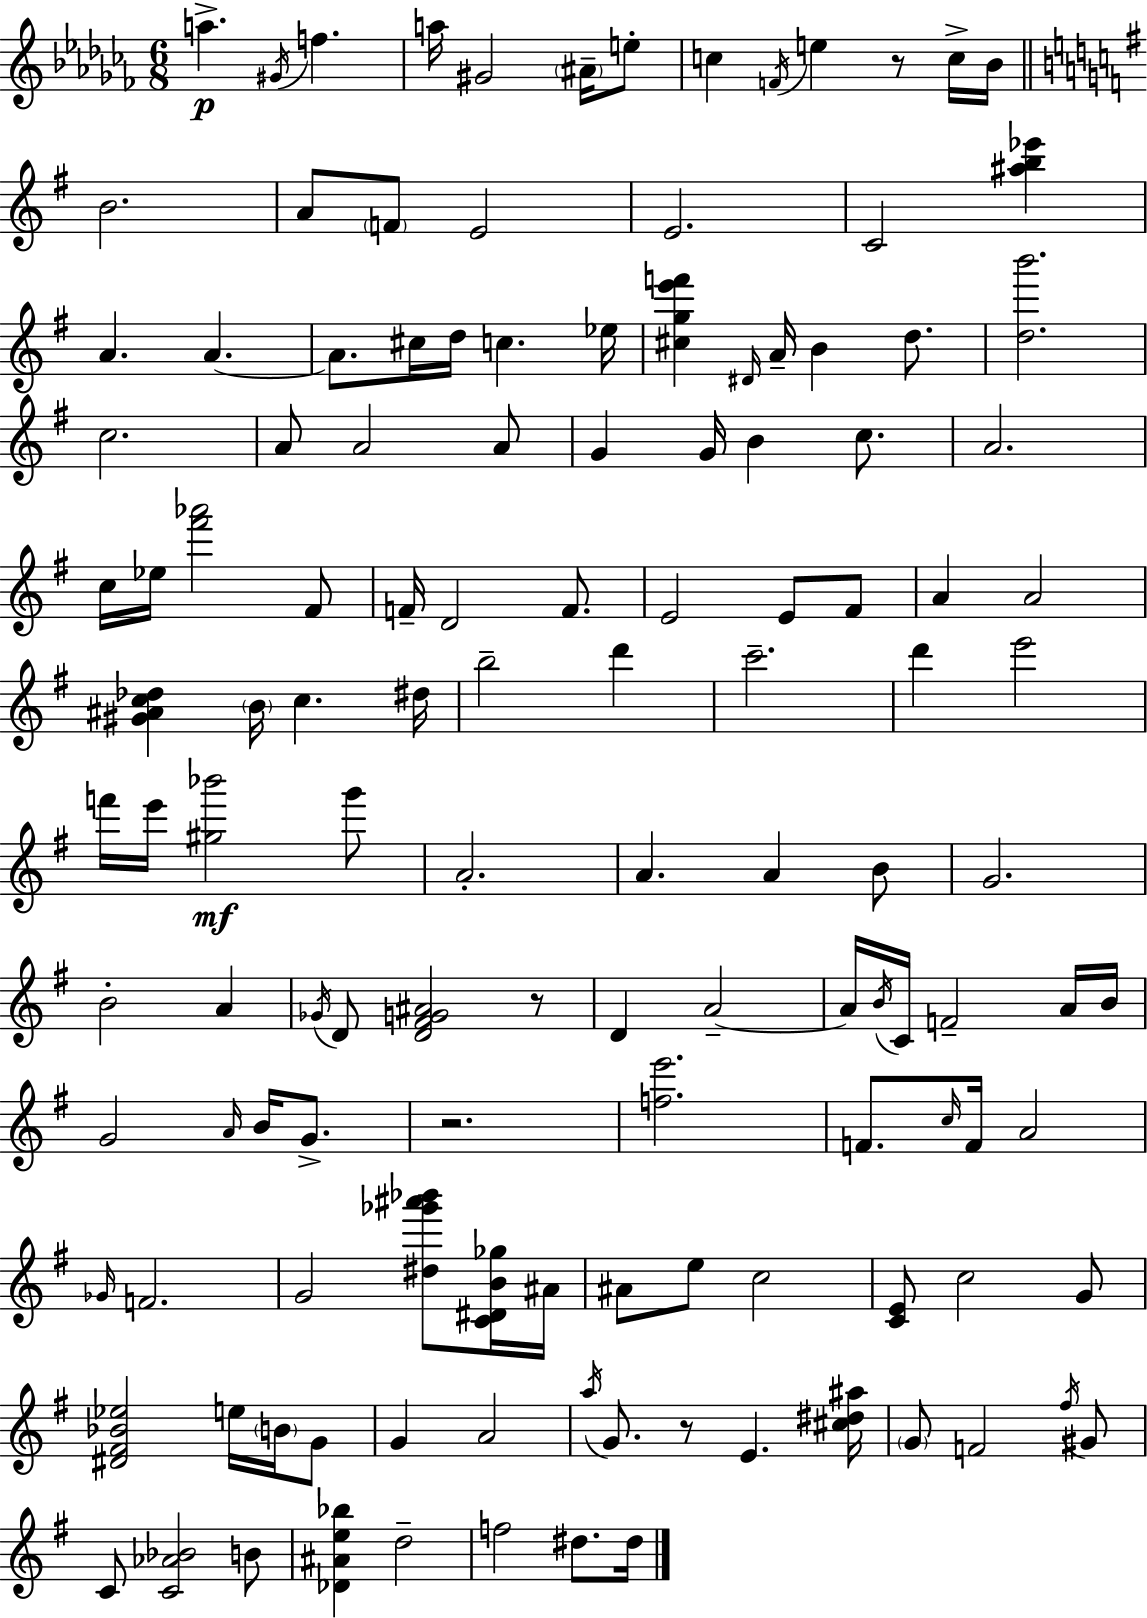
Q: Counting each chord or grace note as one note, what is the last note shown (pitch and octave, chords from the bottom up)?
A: D#5